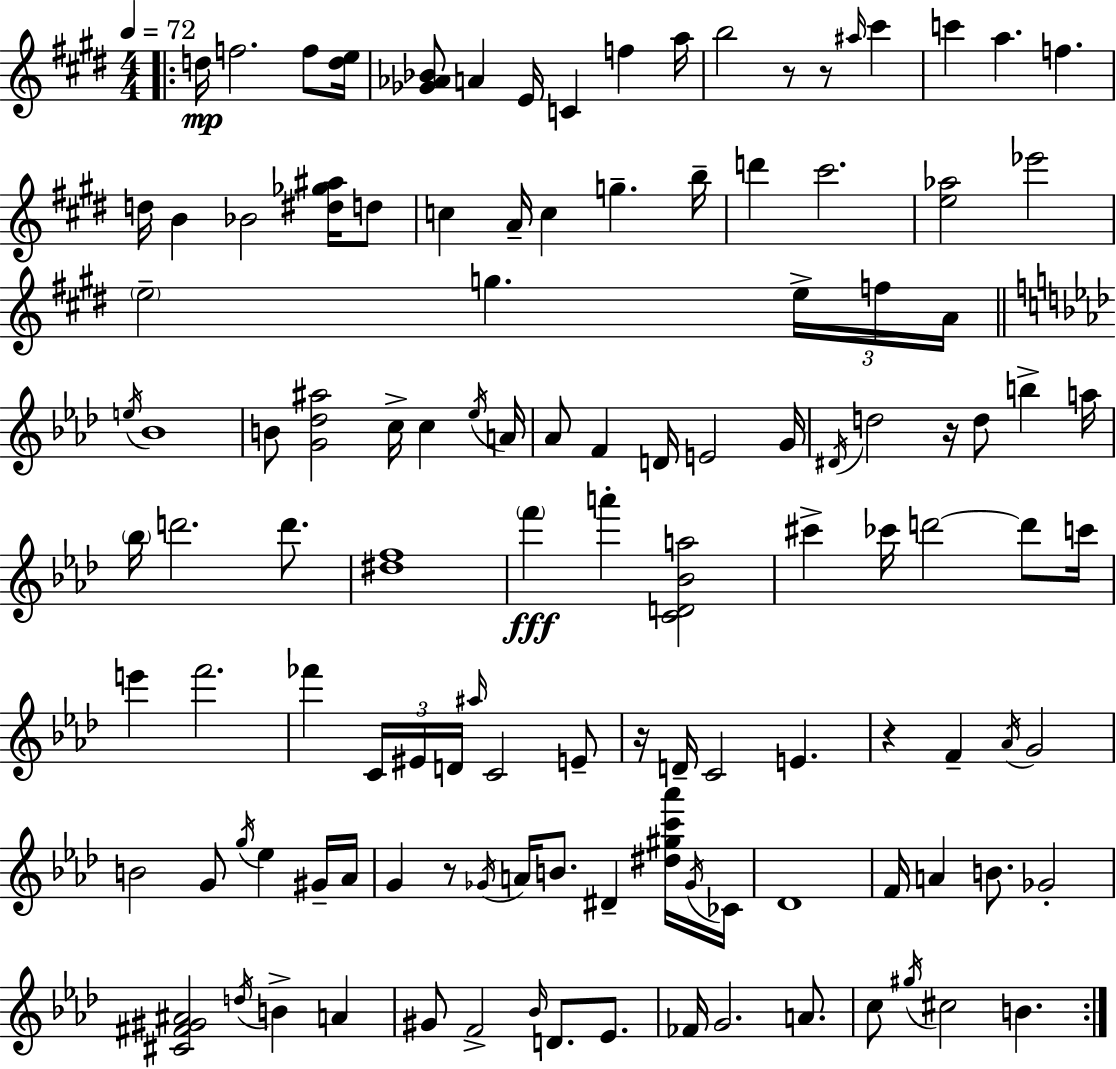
{
  \clef treble
  \numericTimeSignature
  \time 4/4
  \key e \major
  \tempo 4 = 72
  \repeat volta 2 { \bar ".|:" d''16\mp f''2. f''8 <d'' e''>16 | <ges' aes' bes'>8 a'4 e'16 c'4 f''4 a''16 | b''2 r8 r8 \grace { ais''16 } cis'''4 | c'''4 a''4. f''4. | \break d''16 b'4 bes'2 <dis'' ges'' ais''>16 d''8 | c''4 a'16-- c''4 g''4.-- b''16-- | d'''4 cis'''2. | <e'' aes''>2 ees'''2 | \break \parenthesize e''2-- g''4. \tuplet 3/2 { e''16-> f''16 a'16 } | \bar "||" \break \key aes \major \acciaccatura { e''16 } bes'1 | b'8 <g' des'' ais''>2 c''16-> c''4 \acciaccatura { ees''16 } a'16 | aes'8 f'4 d'16 e'2 g'16 | \acciaccatura { dis'16 } d''2 r16 d''8 b''4-> a''16 | \break \parenthesize bes''16 d'''2. d'''8. | <dis'' f''>1 | \parenthesize f'''4\fff a'''4-. <c' d' bes' a''>2 | cis'''4-> ces'''16 d'''2~ d'''8 c'''16 | \break e'''4 f'''2. | fes'''4 \tuplet 3/2 { c'16 eis'16 d'16 } \grace { ais''16 } c'2 e'8-- | r16 d'16-- c'2 e'4. | r4 f'4-- \acciaccatura { aes'16 } g'2 | \break b'2 g'8 \acciaccatura { g''16 } ees''4 gis'16-- aes'16 | g'4 r8 \acciaccatura { ges'16 } a'16 b'8. dis'4-- <dis'' gis'' c''' aes'''>16 \acciaccatura { ges'16 } ces'16 | des'1 | f'16 a'4 b'8. ges'2-. | \break <cis' fis' gis' ais'>2 \acciaccatura { d''16 } b'4-> a'4 | gis'8 f'2-> \grace { bes'16 } d'8. ees'8. | fes'16 g'2. a'8. | c''8 \acciaccatura { gis''16 } cis''2 b'4. | \break }
}